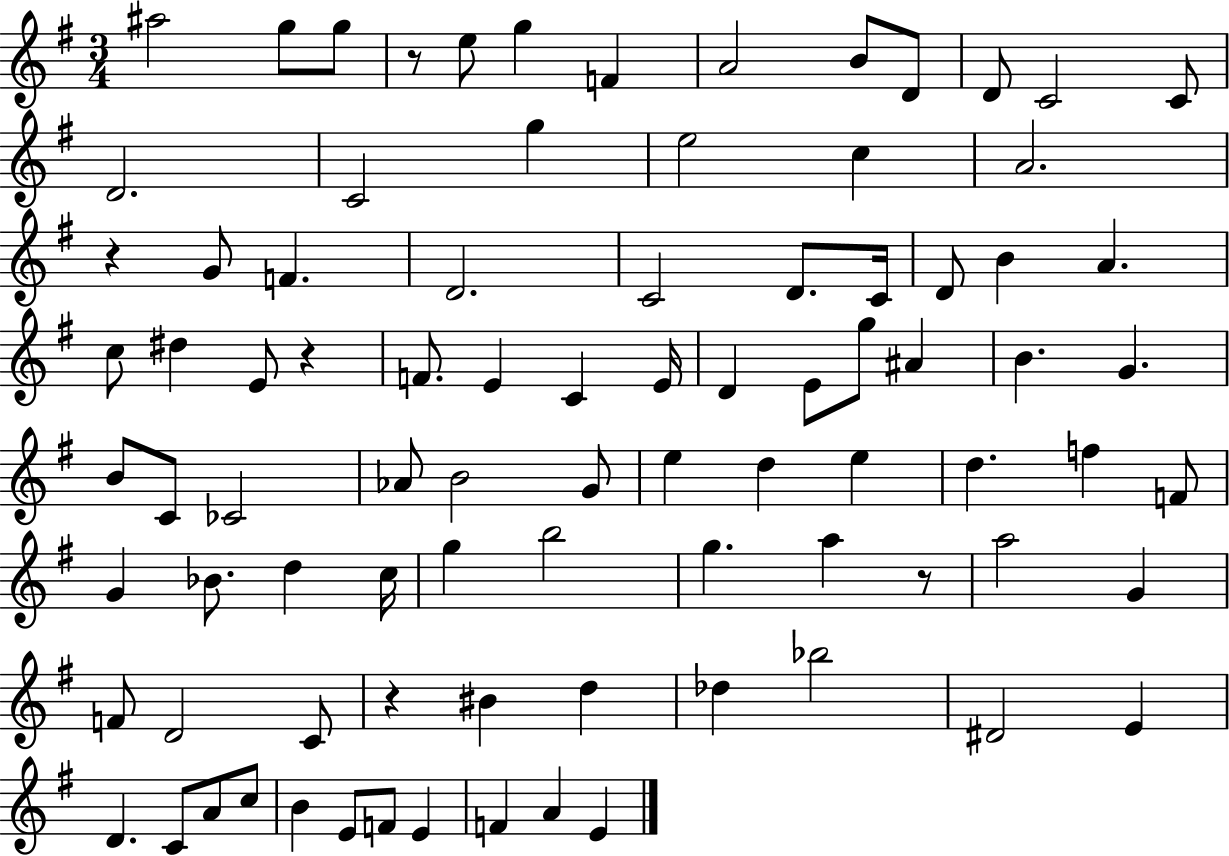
{
  \clef treble
  \numericTimeSignature
  \time 3/4
  \key g \major
  ais''2 g''8 g''8 | r8 e''8 g''4 f'4 | a'2 b'8 d'8 | d'8 c'2 c'8 | \break d'2. | c'2 g''4 | e''2 c''4 | a'2. | \break r4 g'8 f'4. | d'2. | c'2 d'8. c'16 | d'8 b'4 a'4. | \break c''8 dis''4 e'8 r4 | f'8. e'4 c'4 e'16 | d'4 e'8 g''8 ais'4 | b'4. g'4. | \break b'8 c'8 ces'2 | aes'8 b'2 g'8 | e''4 d''4 e''4 | d''4. f''4 f'8 | \break g'4 bes'8. d''4 c''16 | g''4 b''2 | g''4. a''4 r8 | a''2 g'4 | \break f'8 d'2 c'8 | r4 bis'4 d''4 | des''4 bes''2 | dis'2 e'4 | \break d'4. c'8 a'8 c''8 | b'4 e'8 f'8 e'4 | f'4 a'4 e'4 | \bar "|."
}